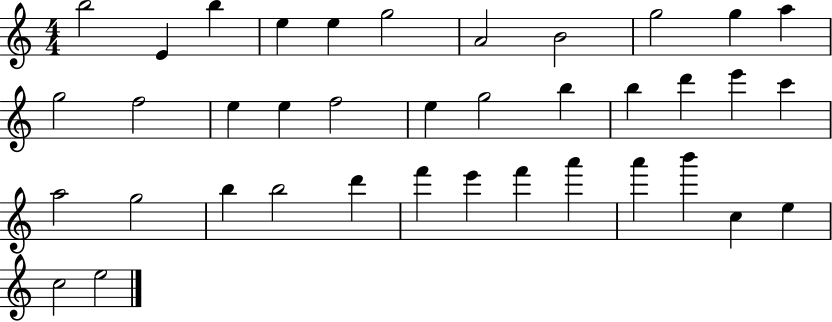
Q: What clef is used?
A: treble